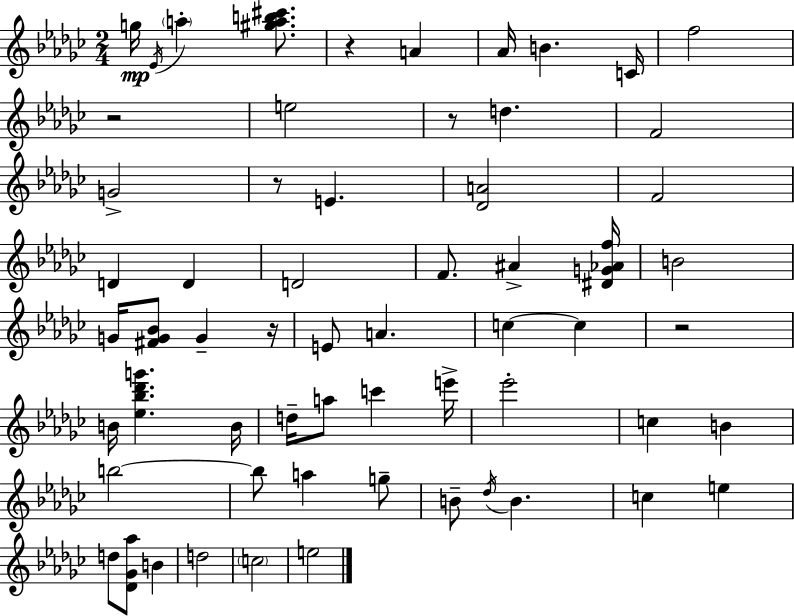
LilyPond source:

{
  \clef treble
  \numericTimeSignature
  \time 2/4
  \key ees \minor
  g''16\mp \acciaccatura { ees'16 } \parenthesize a''4-. <gis'' a'' b'' cis'''>8. | r4 a'4 | aes'16 b'4. c'16 | f''2 | \break r2 | e''2 | r8 d''4. | f'2 | \break g'2-> | r8 e'4. | <des' a'>2 | f'2 | \break d'4 d'4 | d'2 | f'8. ais'4-> <dis' g' aes' f''>16 | b'2 | \break g'16 <fis' g' bes'>8 g'4-- r16 | e'8 a'4. | c''4~ c''4 | r2 | \break b'16 <ees'' bes'' des''' g'''>4. b'16 | d''16-- a''8 c'''4 e'''16-> | ees'''2-. | c''4 b'4 | \break b''2~ | b''8 a''4 g''8-- | b'8-- \acciaccatura { des''16 } b'4. | c''4 e''4 | \break d''8 <des' ges' aes''>8 b'4 | d''2 | \parenthesize c''2 | e''2 | \break \bar "|."
}